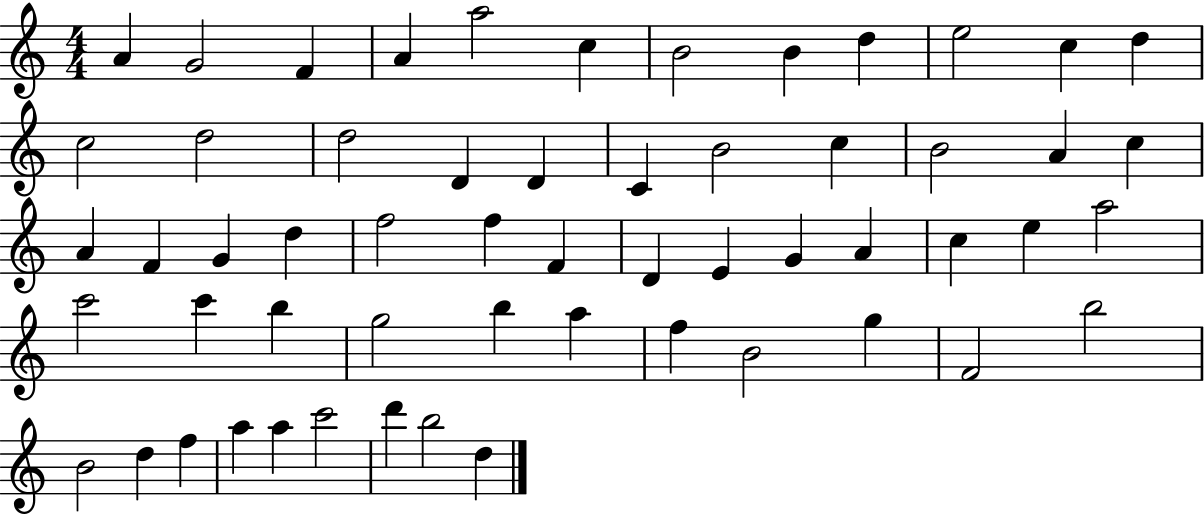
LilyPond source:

{
  \clef treble
  \numericTimeSignature
  \time 4/4
  \key c \major
  a'4 g'2 f'4 | a'4 a''2 c''4 | b'2 b'4 d''4 | e''2 c''4 d''4 | \break c''2 d''2 | d''2 d'4 d'4 | c'4 b'2 c''4 | b'2 a'4 c''4 | \break a'4 f'4 g'4 d''4 | f''2 f''4 f'4 | d'4 e'4 g'4 a'4 | c''4 e''4 a''2 | \break c'''2 c'''4 b''4 | g''2 b''4 a''4 | f''4 b'2 g''4 | f'2 b''2 | \break b'2 d''4 f''4 | a''4 a''4 c'''2 | d'''4 b''2 d''4 | \bar "|."
}